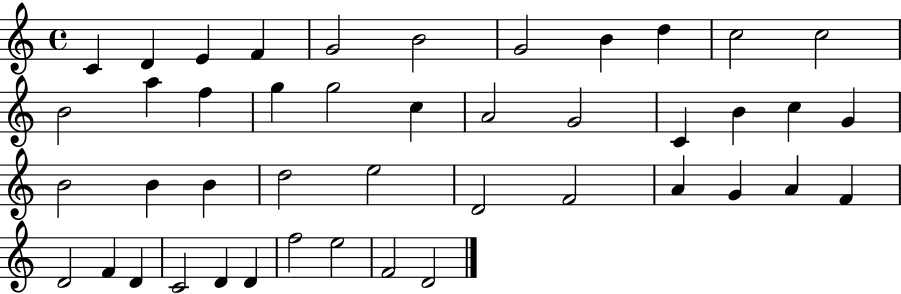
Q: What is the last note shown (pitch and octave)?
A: D4